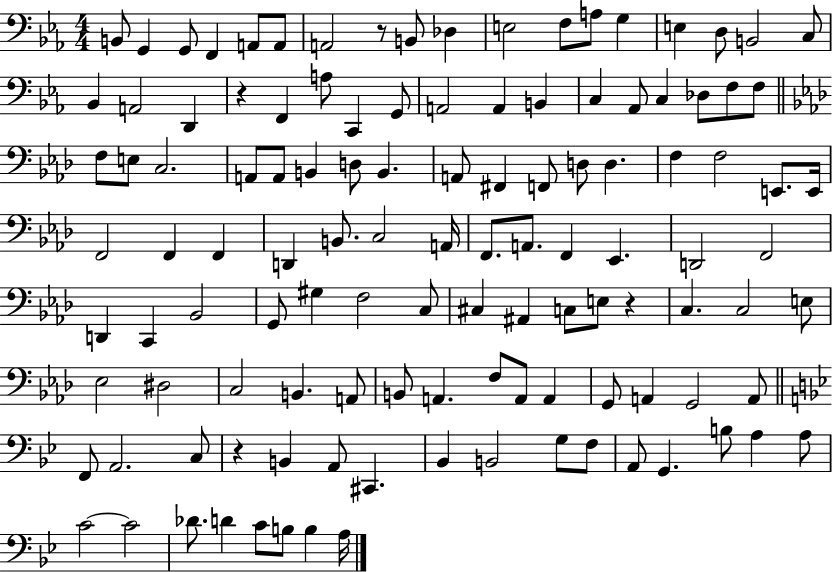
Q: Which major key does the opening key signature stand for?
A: Eb major